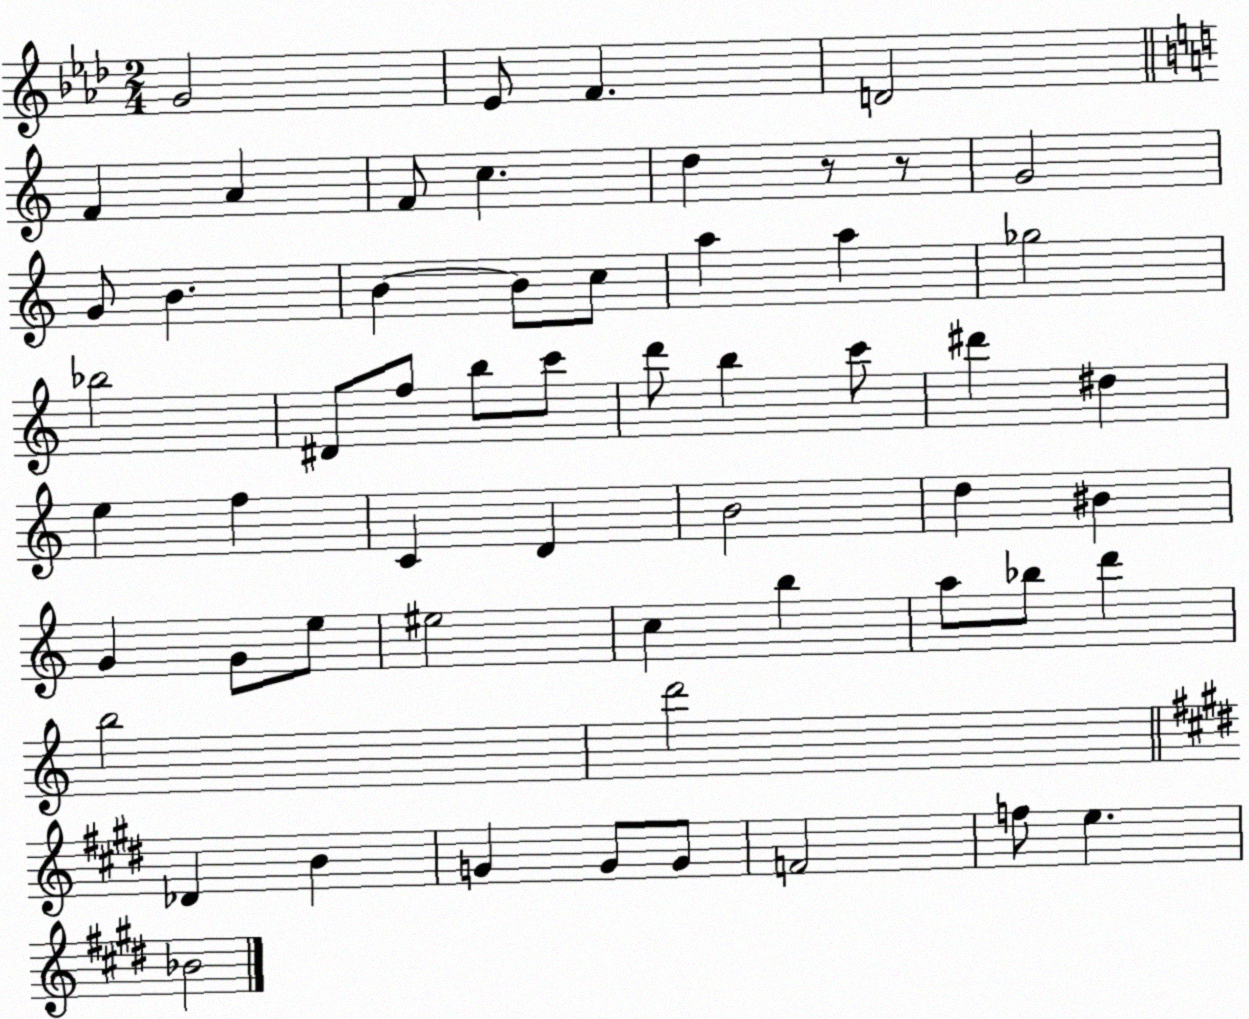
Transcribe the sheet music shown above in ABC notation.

X:1
T:
M:2/4
L:1/8
K:Ab
G4 | E F3 | =D4 ||
K:Am
F2 A2 | F c3 | d2 z z | G4 |
G B3 | B2- B c | a2 a2 | _g4 |
_b4 | ^D f b c' | d' b2 c' | ^d'2 ^d2 |
e2 f2 | C2 D2 | B4 | d2 ^B2 |
G2 G e | ^e4 | c2 b2 | a _b d'2 |
b4 | d'4 ||
K:E
_D2 B2 | =G2 =G =G | =F4 | =f e3 |
_B4 |]